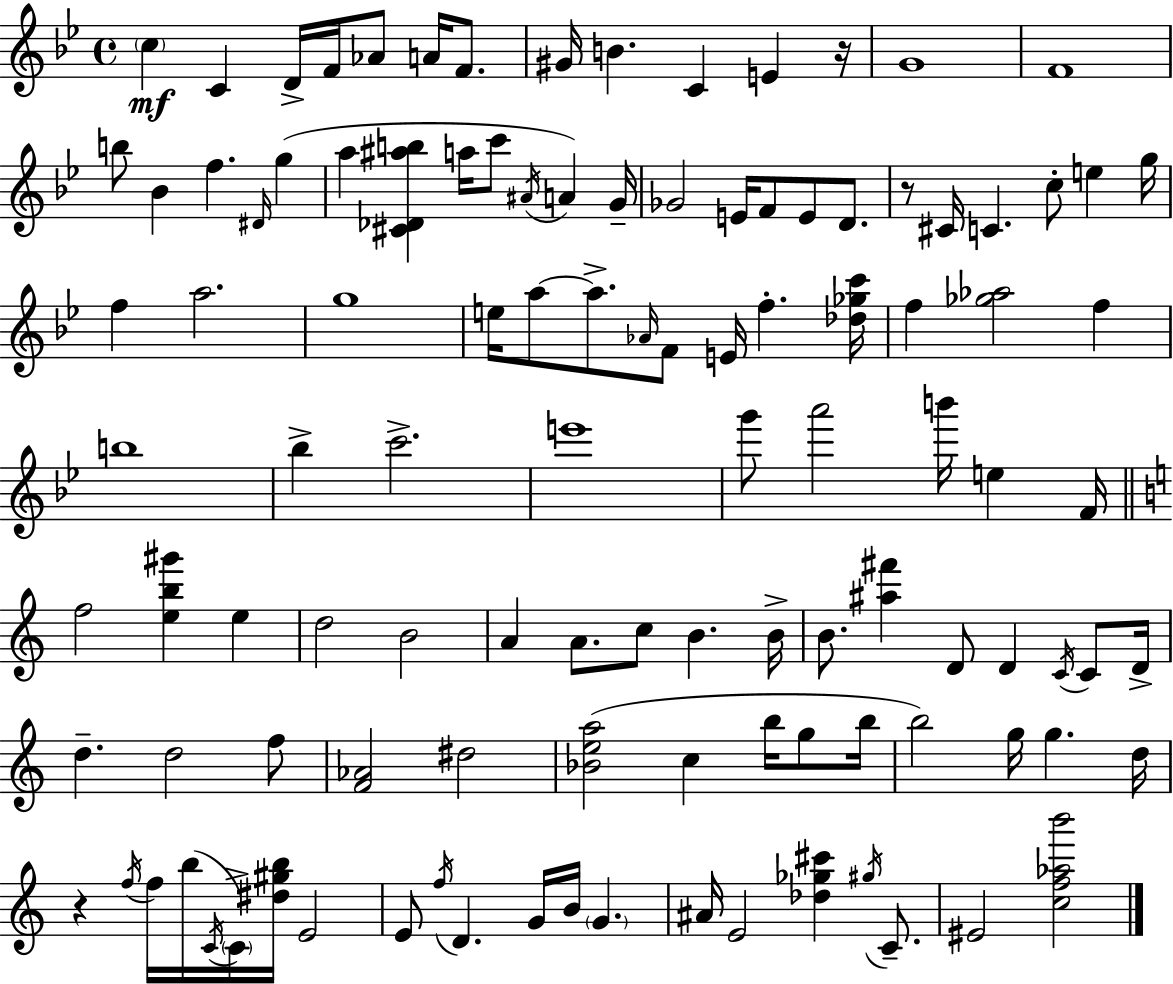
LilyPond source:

{
  \clef treble
  \time 4/4
  \defaultTimeSignature
  \key g \minor
  \parenthesize c''4\mf c'4 d'16-> f'16 aes'8 a'16 f'8. | gis'16 b'4. c'4 e'4 r16 | g'1 | f'1 | \break b''8 bes'4 f''4. \grace { dis'16 } g''4( | a''4 <cis' des' ais'' b''>4 a''16 c'''8 \acciaccatura { ais'16 }) a'4 g'16-- | ges'2 e'16 f'8 e'8 d'8. | r8 cis'16 c'4. c''8-. e''4 g''16 | \break f''4 a''2. | g''1 | e''16 a''8~ a''8.-> \grace { aes'16 } f'8 e'16 f''4.-. <des'' ges'' c'''>16 | f''4 <ges'' aes''>2 f''4 | \break b''1 | bes''4-> c'''2.-> | e'''1 | g'''8 a'''2 b'''16 e''4 f'16 | \break \bar "||" \break \key a \minor f''2 <e'' b'' gis'''>4 e''4 | d''2 b'2 | a'4 a'8. c''8 b'4. b'16-> | b'8. <ais'' fis'''>4 d'8 d'4 \acciaccatura { c'16 } c'8 d'16-> | \break d''4.-- d''2 f''8 | <f' aes'>2 dis''2 | <bes' e'' a''>2( c''4 b''16 g''8 b''16 | b''2) g''16 g''4. d''16 | \break r4 \acciaccatura { f''16 } f''16 b''16( \acciaccatura { c'16 } \parenthesize c'16->) <dis'' gis'' b''>16 e'2 | e'8 \acciaccatura { f''16 } d'4. g'16 b'16 \parenthesize g'4. | ais'16 e'2 <des'' ges'' cis'''>4 \acciaccatura { gis''16 } c'8.-- | eis'2 <c'' f'' aes'' b'''>2 | \break \bar "|."
}